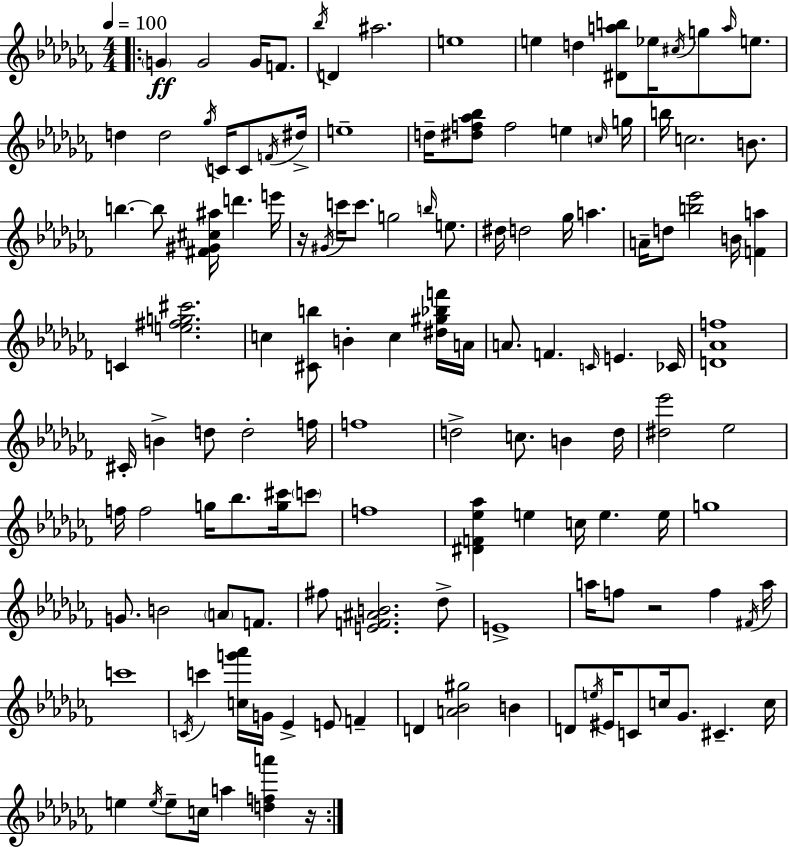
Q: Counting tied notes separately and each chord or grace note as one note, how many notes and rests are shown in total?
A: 133